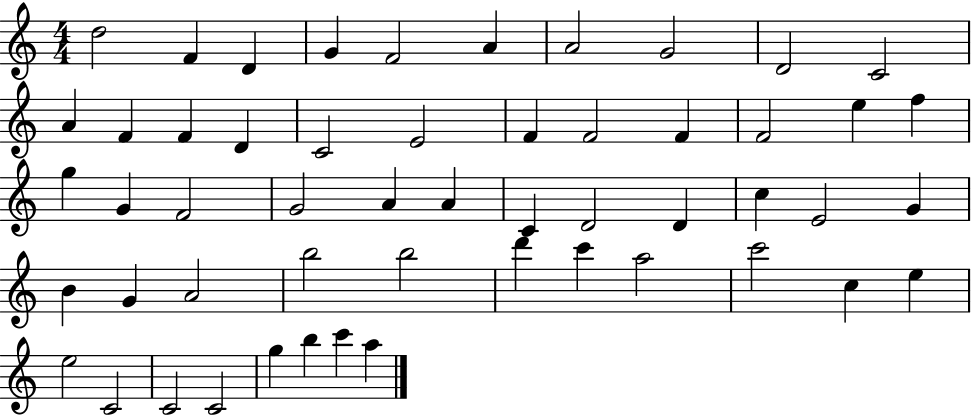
X:1
T:
M:4/4
L:1/8
K:C
d4 F2 D2 | G2 F4 A2 | A4 G4 | D4 C4 |
A2 F2 F2 D2 | C4 E4 | F2 F4 F2 | F4 e2 f2 |
g2 G2 F4 | G4 A2 A2 | C2 D4 D2 | c2 E4 G2 |
B2 G2 A4 | b4 b4 | d'2 c'2 a4 | c'4 c2 e2 |
e4 C4 | C4 C4 | g2 b2 c'2 a2 |]